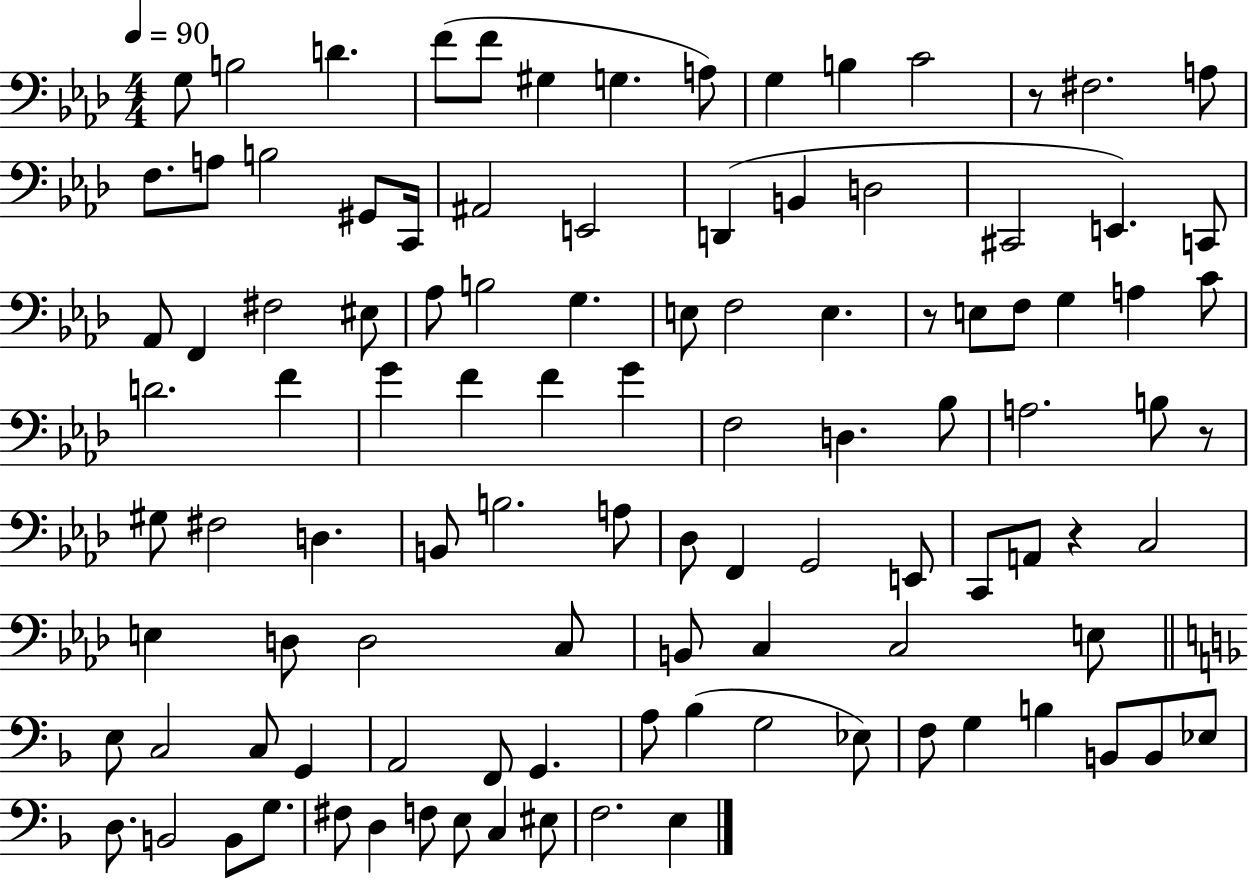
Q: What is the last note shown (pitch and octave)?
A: E3